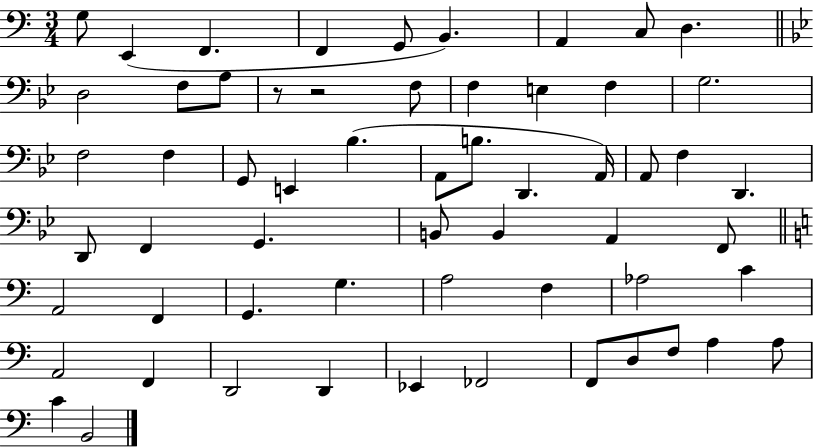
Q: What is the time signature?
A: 3/4